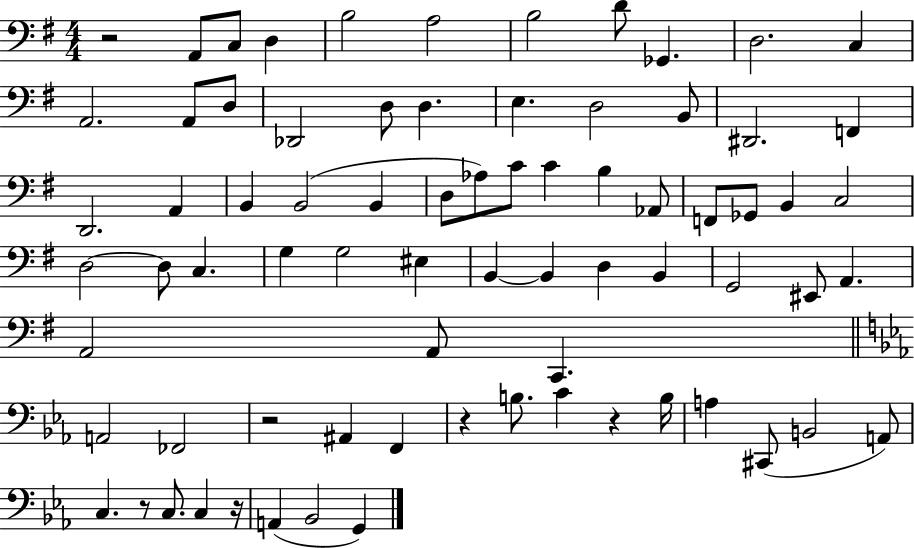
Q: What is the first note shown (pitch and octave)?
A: A2